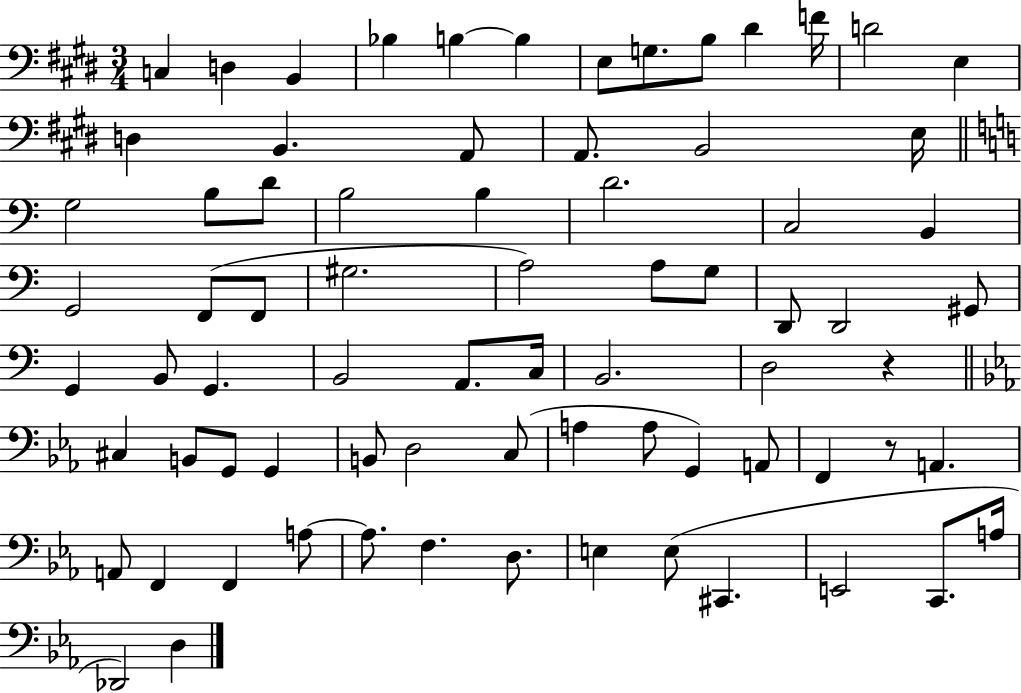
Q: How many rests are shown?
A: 2